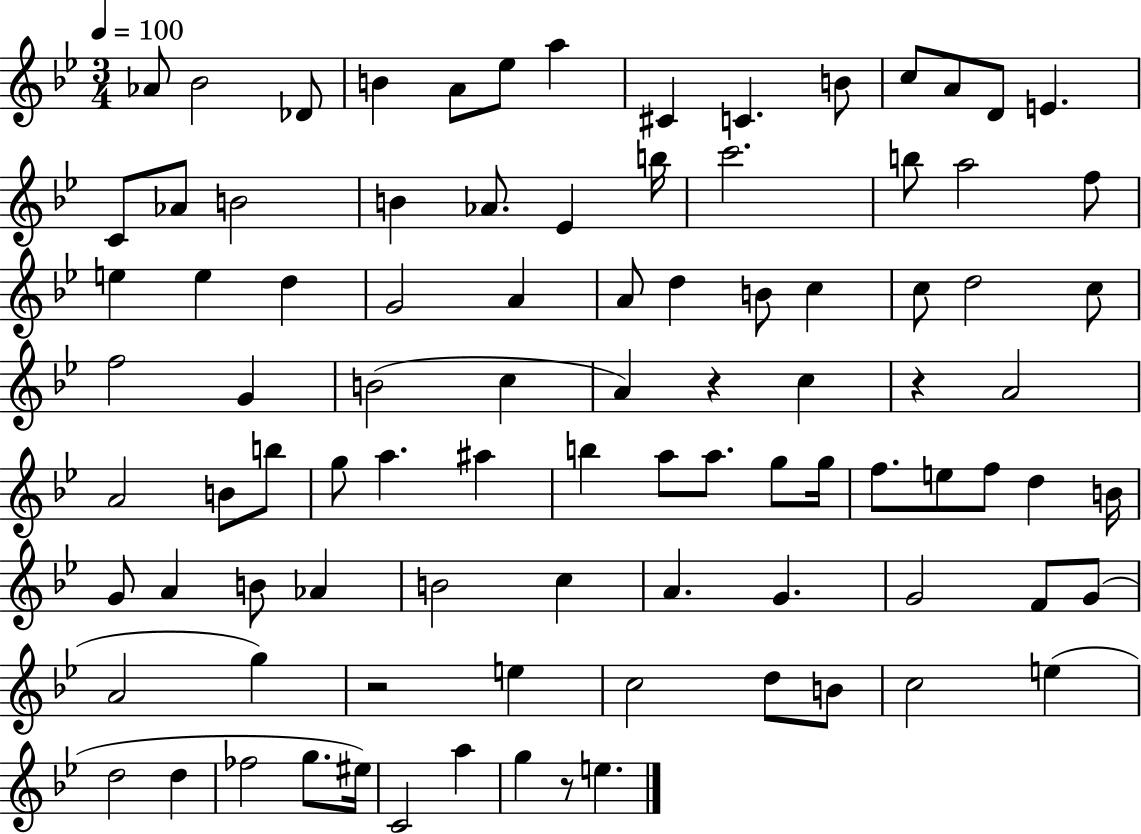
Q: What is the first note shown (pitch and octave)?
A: Ab4